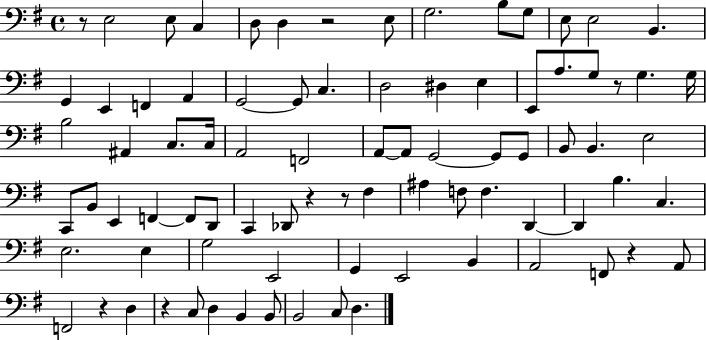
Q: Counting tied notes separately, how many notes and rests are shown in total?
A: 84